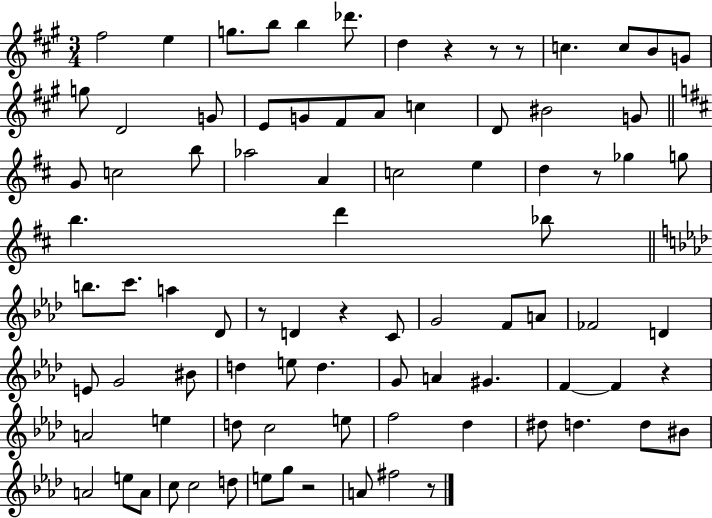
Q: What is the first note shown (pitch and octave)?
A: F#5